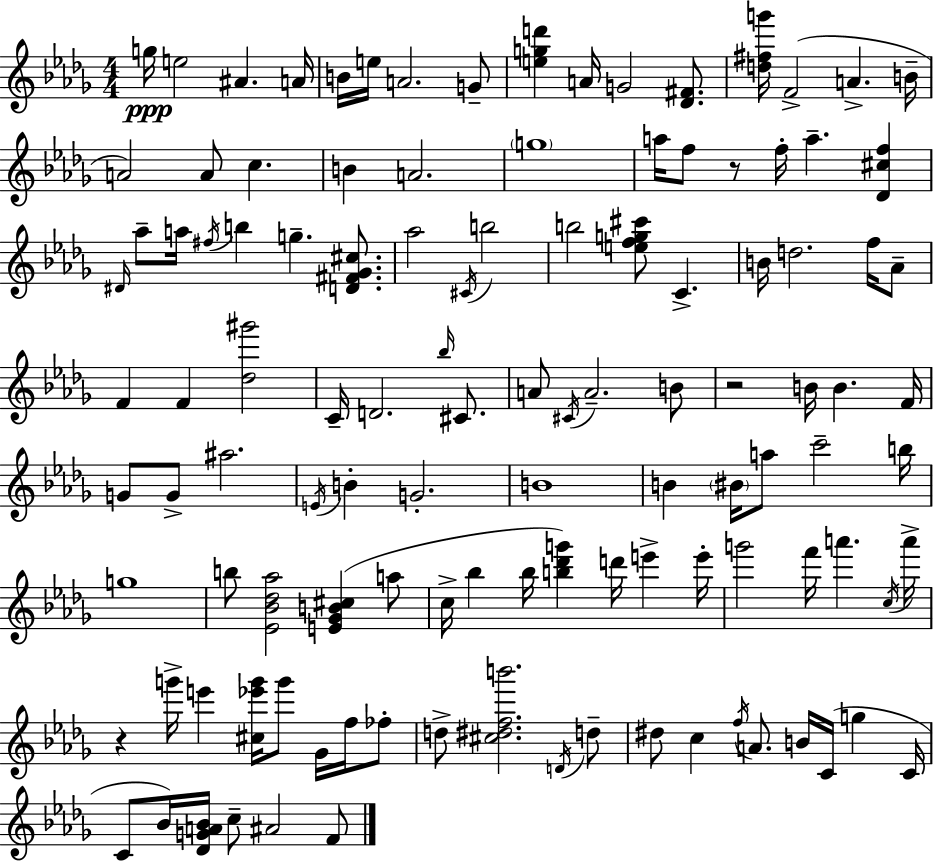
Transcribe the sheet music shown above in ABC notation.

X:1
T:
M:4/4
L:1/8
K:Bbm
!ppp!=g/2 =e4 ^A3 =A/2 | =B/2 =e/2 =A6 !tenuto!=G | [=e=g=d']2 =A/2 =G4 [_D^F]3/2 | [=d^f=g']/2 (!accent!=F4 !accent!=A3 !tenuto!=B/2 |
=A4) =A c3 | =B2 =A6 | =g8 | =a/2 f z .f/2 !tenuto!=a3 [D^cf]2 |
{^D/2} !tenuto!a =a/2 {/^f/2} =b2 !tenuto!=g3 [=D^F_G^c]3/2 | a4 {/^C/2} =b4 | =b4 [=ef=g^c'] !accent!=C3 | =B/2 =d6 f/2 !tenuto!A |
F2 F2 [d^g']4 | !tenuto!C/2 =D6 {b/2} ^C3/2 | =A {/^C/2} !tenuto!=A6 =B | z4 =B/2 =B3 F/2 |
=G !accent!=G ^a6 | {/=E/2} .=B2 .=G6 | =B8 | =B2 ^B/2 =a !tenuto!c'4 =b/2 |
=g8 | =b [E_Bda]4 ([=EG=B^c]2 =a | !accent!c/2 b2 b/2 [=bd'=g']2) =d'/2 !accent!=e'2 .=e'/2 | =g'4 f'/2 =a'3 {/c/2} !accent!=a'/2 |
z2 !accent!=g'/2 =e'2 [^c_e'=g']/2 =g' _G/2 f/2 ._f | !accent!=d [^c^df=b']6 {/=D/2} !tenuto!=d | ^d c2 {/f/2} =A3/2 =B/2 (C/2 =g2 C/2 | C B/2) [D=G=AB]/2 !tenuto!c ^A4 F |]